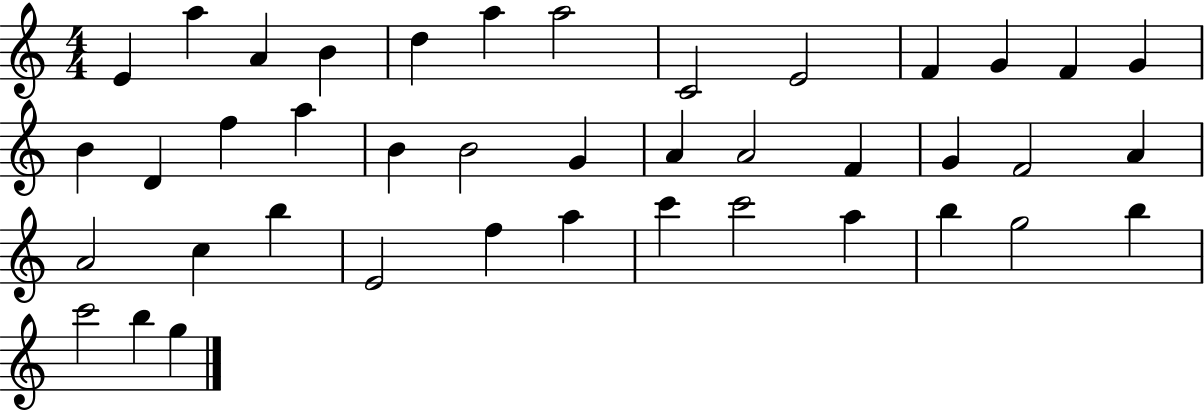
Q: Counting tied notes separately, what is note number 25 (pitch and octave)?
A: F4